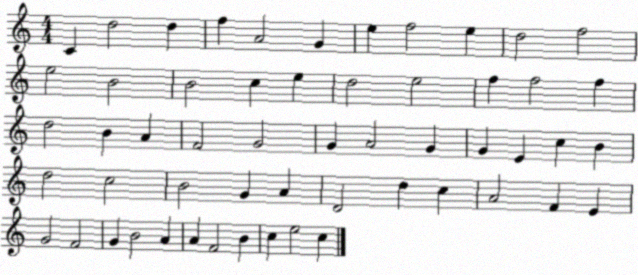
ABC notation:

X:1
T:
M:4/4
L:1/8
K:C
C2 d4 d2 | f2 A4 G2 | e2 f4 e2 | d4 f4 |
e4 B4 | B4 c2 e2 | d4 e4 | f2 f4 f2 |
d4 B2 A2 | F4 G4 | G2 A4 G2 | G2 E2 c2 B2 |
d4 c4 | B4 G2 A2 | D4 d2 c2 | A4 F2 E2 |
G4 F4 | G2 B4 A2 | A2 F4 B2 | c2 e4 c2 |]